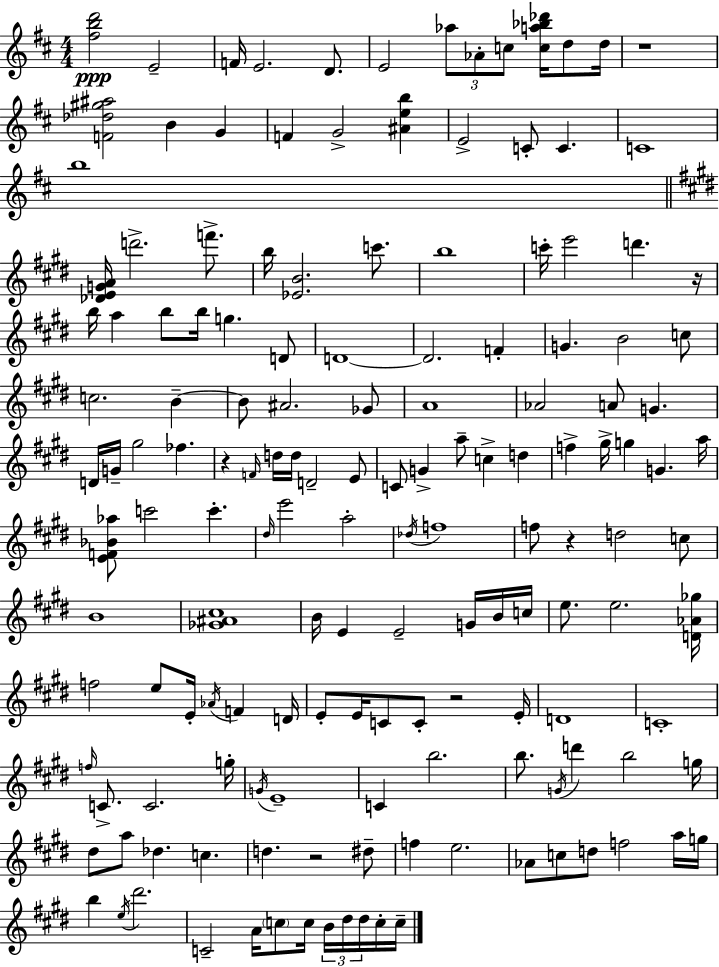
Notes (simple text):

[F#5,B5,D6]/h E4/h F4/s E4/h. D4/e. E4/h 3(Ab5/e Ab4/e C5/e) [C5,A5,Bb5,Db6]/s D5/e D5/s R/w [F4,Db5,G#5,A#5]/h B4/q G4/q F4/q G4/h [A#4,E5,B5]/q E4/h C4/e C4/q. C4/w B5/w [Db4,E4,G4,A4]/s D6/h. F6/e. B5/s [Eb4,B4]/h. C6/e. B5/w C6/s E6/h D6/q. R/s B5/s A5/q B5/e B5/s G5/q. D4/e D4/w D4/h. F4/q G4/q. B4/h C5/e C5/h. B4/q B4/e A#4/h. Gb4/e A4/w Ab4/h A4/e G4/q. D4/s G4/s G#5/h Fb5/q. R/q {F4/s} D5/s D5/s D4/h E4/e C4/e G4/q A5/e C5/q D5/q F5/q G#5/s G5/q G4/q. A5/s [E4,F4,Bb4,Ab5]/e C6/h C6/q. {D#5/s} E6/h A5/h {Db5/s} F5/w F5/e R/q D5/h C5/e B4/w [Gb4,A#4,C#5]/w B4/s E4/q E4/h G4/s B4/s C5/s E5/e. E5/h. [D4,Ab4,Gb5]/s F5/h E5/e E4/s {Ab4/s} F4/q D4/s E4/e E4/s C4/e C4/e R/h E4/s D4/w C4/w {F5/s} C4/e. C4/h. G5/s {G4/s} E4/w C4/q B5/h. B5/e. {G4/s} D6/q B5/h G5/s D#5/e A5/e Db5/q. C5/q. D5/q. R/h D#5/e F5/q E5/h. Ab4/e C5/e D5/e F5/h A5/s G5/s B5/q {E5/s} D#6/h. C4/h A4/s C5/e C5/s 3(B4/s D#5/s D#5/s) C5/s C5/s